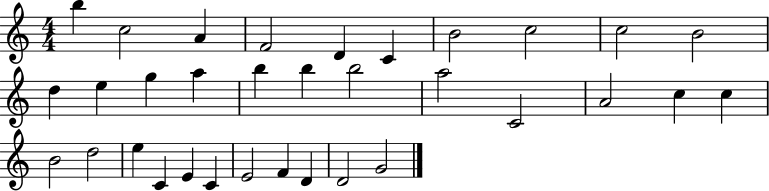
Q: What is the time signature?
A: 4/4